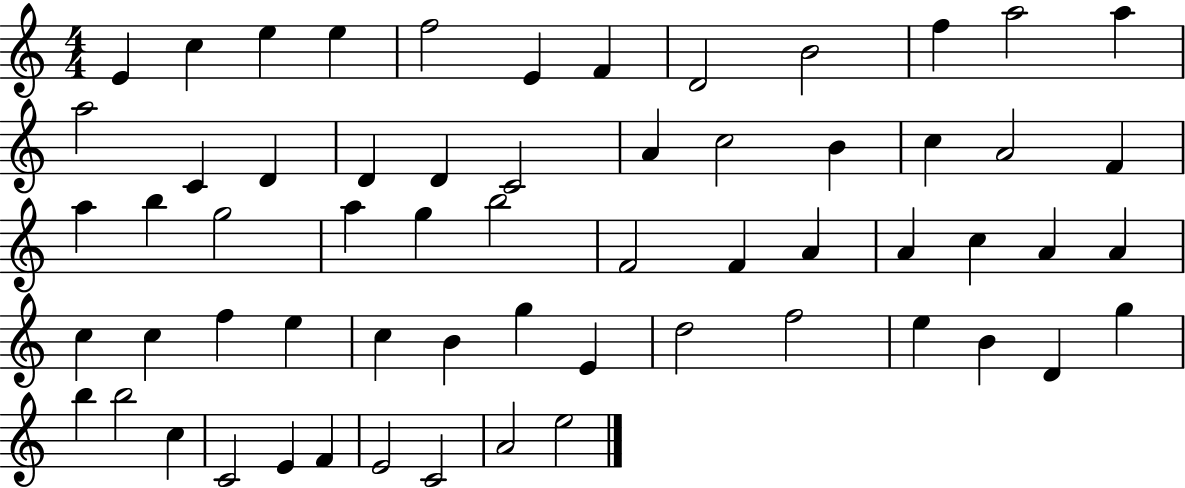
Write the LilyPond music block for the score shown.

{
  \clef treble
  \numericTimeSignature
  \time 4/4
  \key c \major
  e'4 c''4 e''4 e''4 | f''2 e'4 f'4 | d'2 b'2 | f''4 a''2 a''4 | \break a''2 c'4 d'4 | d'4 d'4 c'2 | a'4 c''2 b'4 | c''4 a'2 f'4 | \break a''4 b''4 g''2 | a''4 g''4 b''2 | f'2 f'4 a'4 | a'4 c''4 a'4 a'4 | \break c''4 c''4 f''4 e''4 | c''4 b'4 g''4 e'4 | d''2 f''2 | e''4 b'4 d'4 g''4 | \break b''4 b''2 c''4 | c'2 e'4 f'4 | e'2 c'2 | a'2 e''2 | \break \bar "|."
}